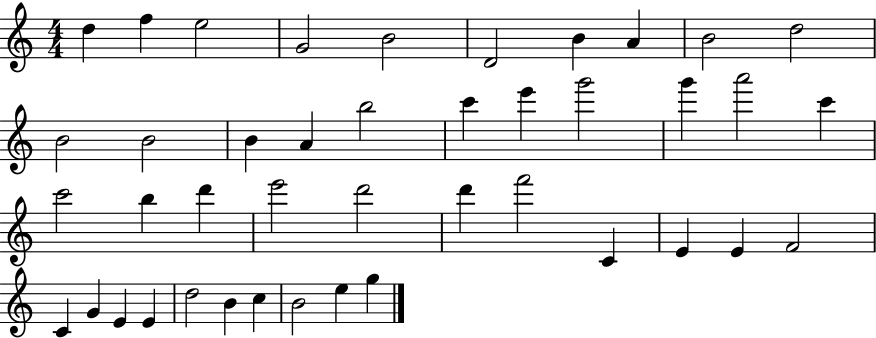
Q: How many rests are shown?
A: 0